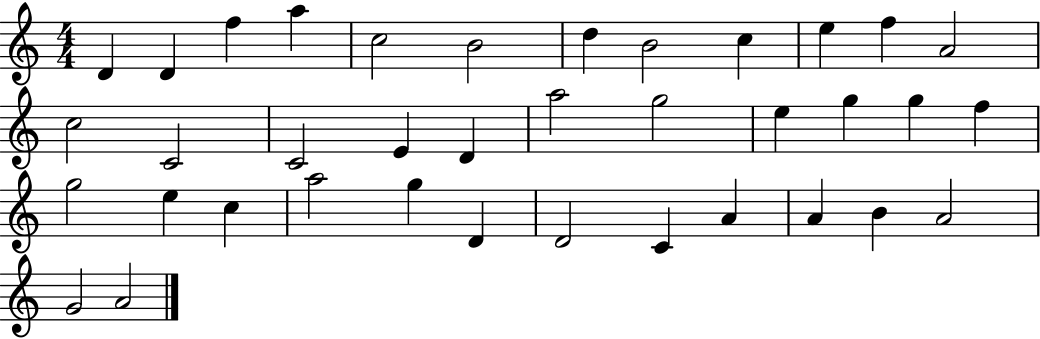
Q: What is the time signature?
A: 4/4